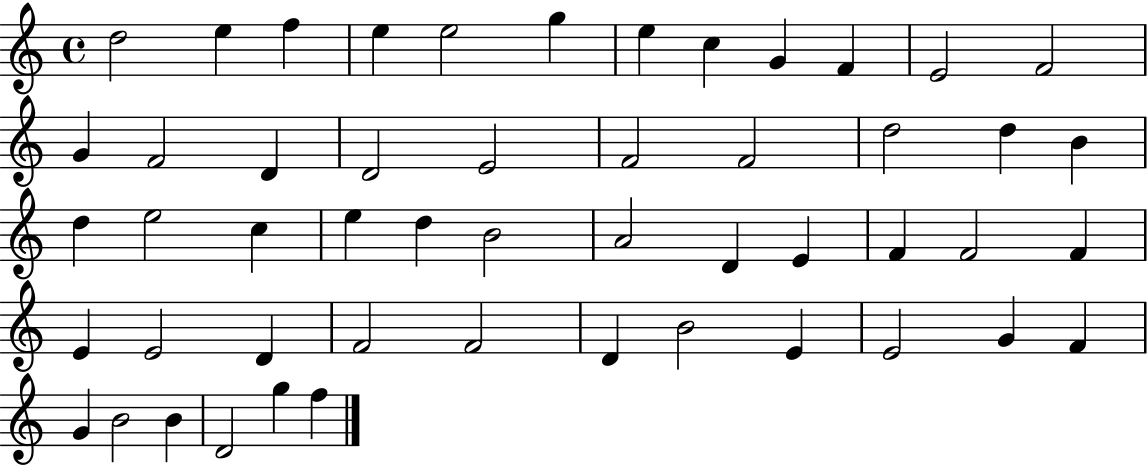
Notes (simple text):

D5/h E5/q F5/q E5/q E5/h G5/q E5/q C5/q G4/q F4/q E4/h F4/h G4/q F4/h D4/q D4/h E4/h F4/h F4/h D5/h D5/q B4/q D5/q E5/h C5/q E5/q D5/q B4/h A4/h D4/q E4/q F4/q F4/h F4/q E4/q E4/h D4/q F4/h F4/h D4/q B4/h E4/q E4/h G4/q F4/q G4/q B4/h B4/q D4/h G5/q F5/q